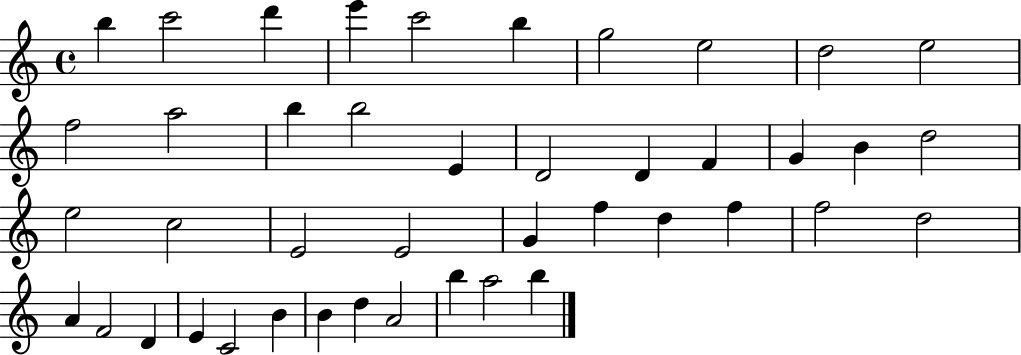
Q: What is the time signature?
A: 4/4